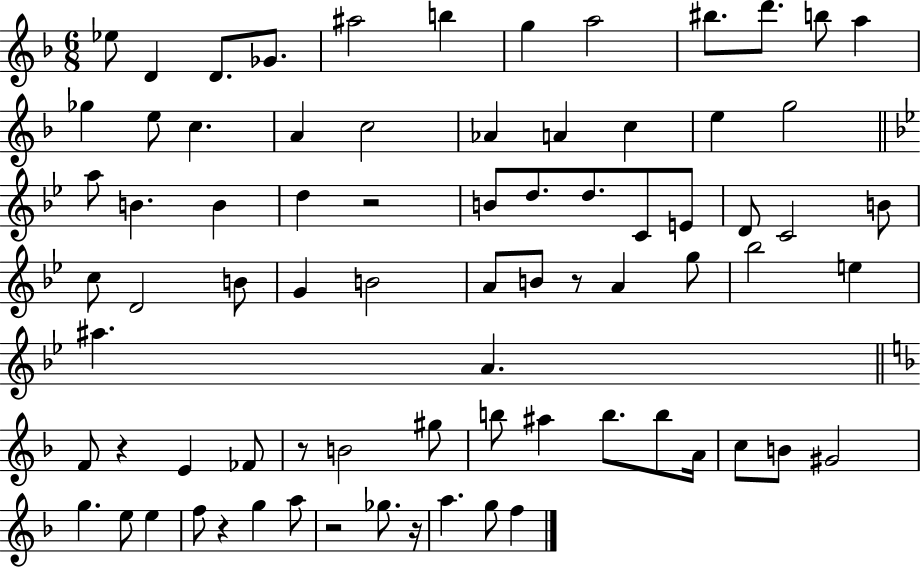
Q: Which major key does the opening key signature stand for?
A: F major